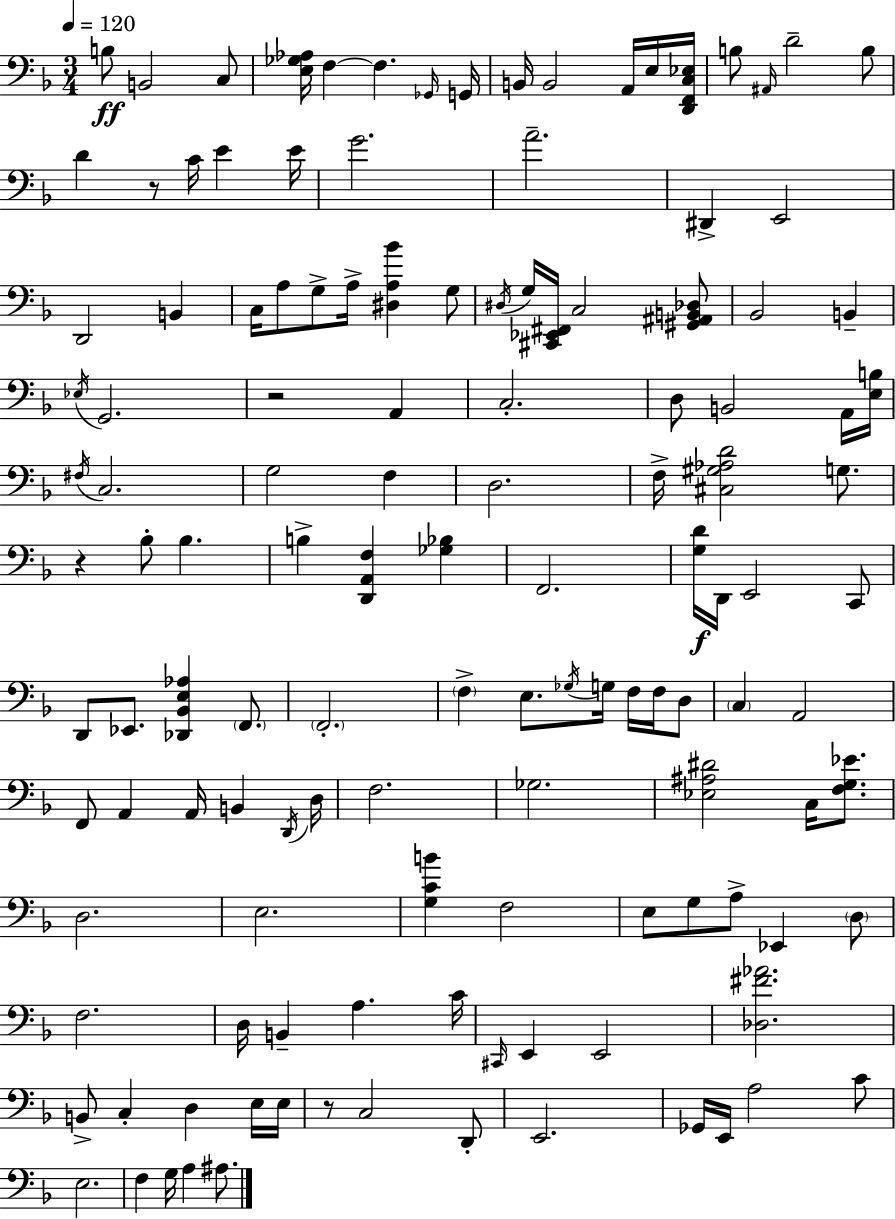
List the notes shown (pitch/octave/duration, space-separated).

B3/e B2/h C3/e [E3,Gb3,Ab3]/s F3/q F3/q. {Gb2/s} G2/s B2/s B2/h A2/s E3/s [D2,F2,C3,Eb3]/s B3/e {A#2/s} D4/h B3/e D4/q R/e C4/s E4/q E4/s G4/h. A4/h. D#2/q E2/h D2/h B2/q C3/s A3/e G3/e A3/s [D#3,A3,Bb4]/q G3/e {D#3/s} G3/s [C#2,Eb2,F#2]/s C3/h [G#2,A#2,B2,Db3]/e Bb2/h B2/q {Eb3/s} G2/h. R/h A2/q C3/h. D3/e B2/h A2/s [E3,B3]/s {F#3/s} C3/h. G3/h F3/q D3/h. F3/s [C#3,G#3,Ab3,D4]/h G3/e. R/q Bb3/e Bb3/q. B3/q [D2,A2,F3]/q [Gb3,Bb3]/q F2/h. [G3,D4]/s D2/s E2/h C2/e D2/e Eb2/e. [Db2,Bb2,E3,Ab3]/q F2/e. F2/h. F3/q E3/e. {Gb3/s} G3/s F3/s F3/s D3/e C3/q A2/h F2/e A2/q A2/s B2/q {D2/s} D3/s F3/h. Gb3/h. [Eb3,A#3,D#4]/h C3/s [F3,G3,Eb4]/e. D3/h. E3/h. [G3,C4,B4]/q F3/h E3/e G3/e A3/e Eb2/q D3/e F3/h. D3/s B2/q A3/q. C4/s {C#2/s} E2/q E2/h [Db3,F#4,Ab4]/h. B2/e C3/q D3/q E3/s E3/s R/e C3/h D2/e E2/h. Gb2/s E2/s A3/h C4/e E3/h. F3/q G3/s A3/q A#3/e.